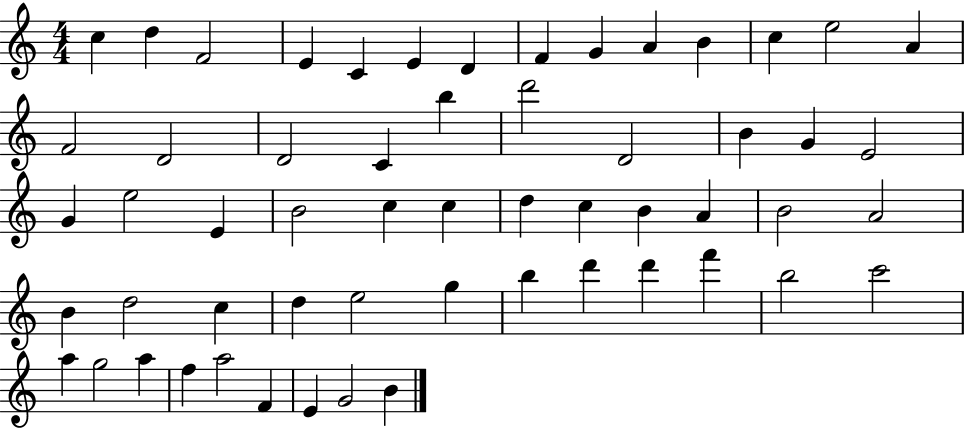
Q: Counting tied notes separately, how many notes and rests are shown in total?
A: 57